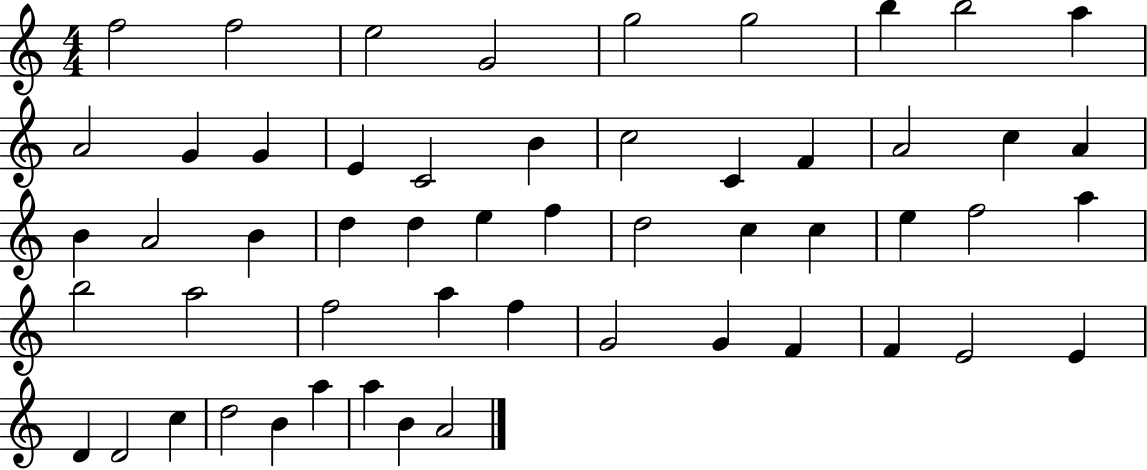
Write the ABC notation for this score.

X:1
T:
M:4/4
L:1/8
K:C
f4 f4 | e4 G4 | g4 g4 | b2 b4 a2 |
A4 G2 G2 | E2 C4 B2 | c4 C2 F2 | A4 c2 A2 |
B2 A4 B2 | d2 d2 e2 f2 | d4 c2 c2 | e2 f4 a2 |
b4 a4 | f4 a2 f2 | G4 G2 F2 | F2 E4 E2 |
D2 D4 c2 | d4 B2 a2 | a2 B2 A4 |]